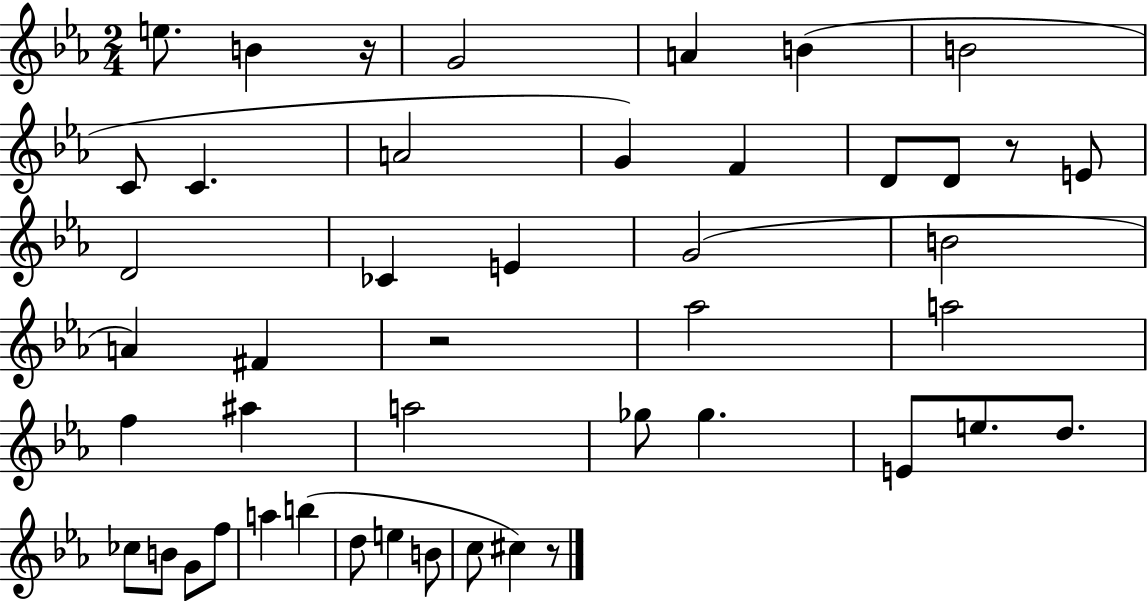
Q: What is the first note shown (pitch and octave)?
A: E5